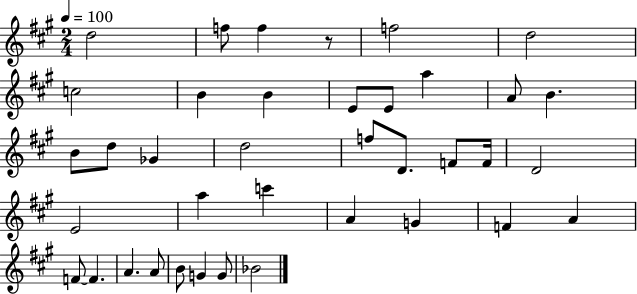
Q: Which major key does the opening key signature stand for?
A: A major